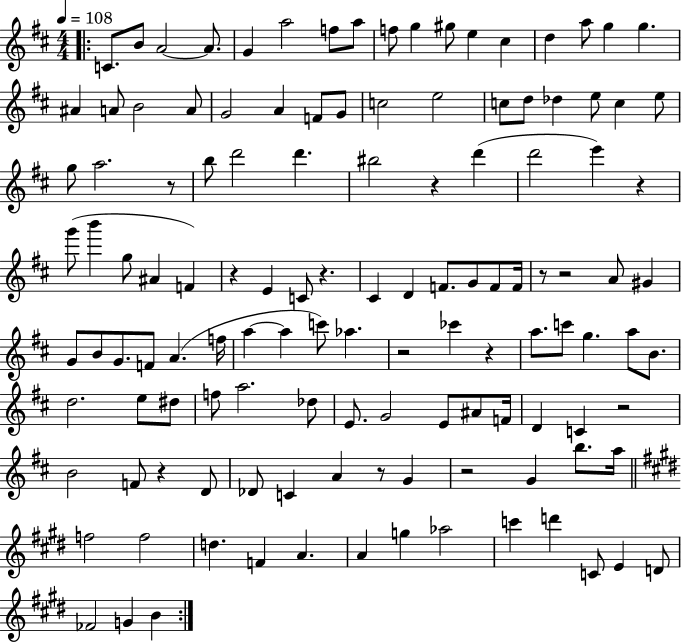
C4/e. B4/e A4/h A4/e. G4/q A5/h F5/e A5/e F5/e G5/q G#5/e E5/q C#5/q D5/q A5/e G5/q G5/q. A#4/q A4/e B4/h A4/e G4/h A4/q F4/e G4/e C5/h E5/h C5/e D5/e Db5/q E5/e C5/q E5/e G5/e A5/h. R/e B5/e D6/h D6/q. B#5/h R/q D6/q D6/h E6/q R/q G6/e B6/q G5/e A#4/q F4/q R/q E4/q C4/e R/q. C#4/q D4/q F4/e. G4/e F4/e F4/s R/e R/h A4/e G#4/q G4/e B4/e G4/e. F4/e A4/q. F5/s A5/q A5/q C6/e Ab5/q. R/h Cb6/q R/q A5/e. C6/e G5/q. A5/e B4/e. D5/h. E5/e D#5/e F5/e A5/h. Db5/e E4/e. G4/h E4/e A#4/e F4/s D4/q C4/q R/h B4/h F4/e R/q D4/e Db4/e C4/q A4/q R/e G4/q R/h G4/q B5/e. A5/s F5/h F5/h D5/q. F4/q A4/q. A4/q G5/q Ab5/h C6/q D6/q C4/e E4/q D4/e Fb4/h G4/q B4/q